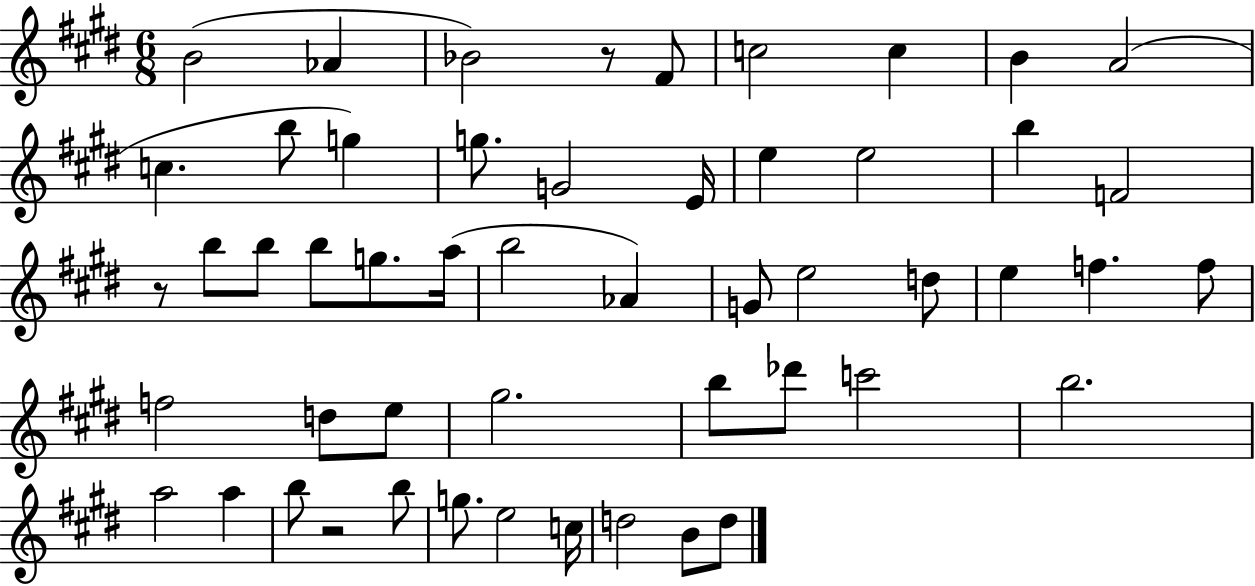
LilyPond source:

{
  \clef treble
  \numericTimeSignature
  \time 6/8
  \key e \major
  b'2( aes'4 | bes'2) r8 fis'8 | c''2 c''4 | b'4 a'2( | \break c''4. b''8 g''4) | g''8. g'2 e'16 | e''4 e''2 | b''4 f'2 | \break r8 b''8 b''8 b''8 g''8. a''16( | b''2 aes'4) | g'8 e''2 d''8 | e''4 f''4. f''8 | \break f''2 d''8 e''8 | gis''2. | b''8 des'''8 c'''2 | b''2. | \break a''2 a''4 | b''8 r2 b''8 | g''8. e''2 c''16 | d''2 b'8 d''8 | \break \bar "|."
}